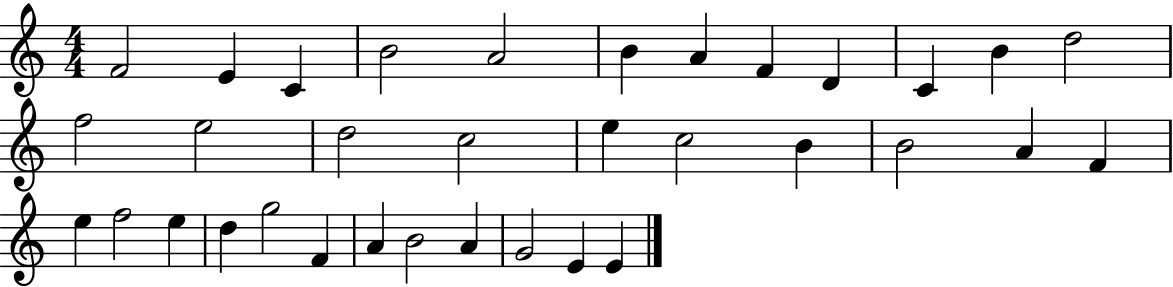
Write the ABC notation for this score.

X:1
T:
M:4/4
L:1/8
K:C
F4 E2 C2 | B4 A4 | B2 A2 F2 D2 | C2 B2 d4 |
f4 e4 | d4 c4 | e2 c4 B2 | B4 A2 F2 |
e2 f4 e2 | d2 g4 F2 | A2 B4 A2 | G4 E2 E2 |]